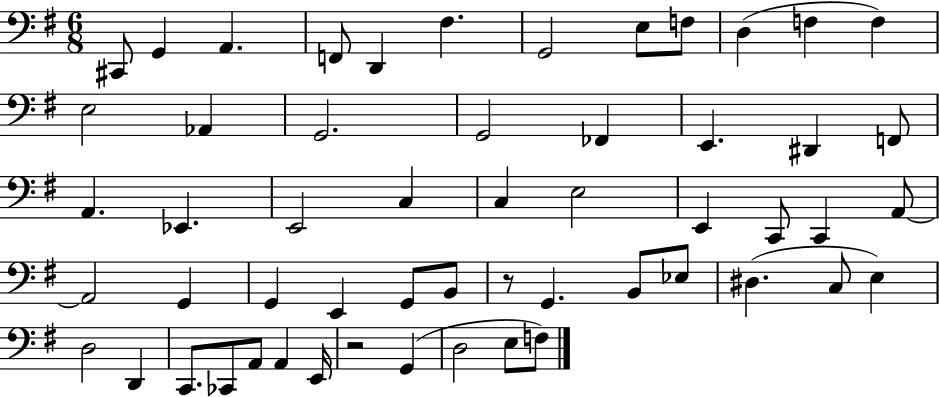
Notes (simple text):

C#2/e G2/q A2/q. F2/e D2/q F#3/q. G2/h E3/e F3/e D3/q F3/q F3/q E3/h Ab2/q G2/h. G2/h Fb2/q E2/q. D#2/q F2/e A2/q. Eb2/q. E2/h C3/q C3/q E3/h E2/q C2/e C2/q A2/e A2/h G2/q G2/q E2/q G2/e B2/e R/e G2/q. B2/e Eb3/e D#3/q. C3/e E3/q D3/h D2/q C2/e. Cb2/e A2/e A2/q E2/s R/h G2/q D3/h E3/e F3/e